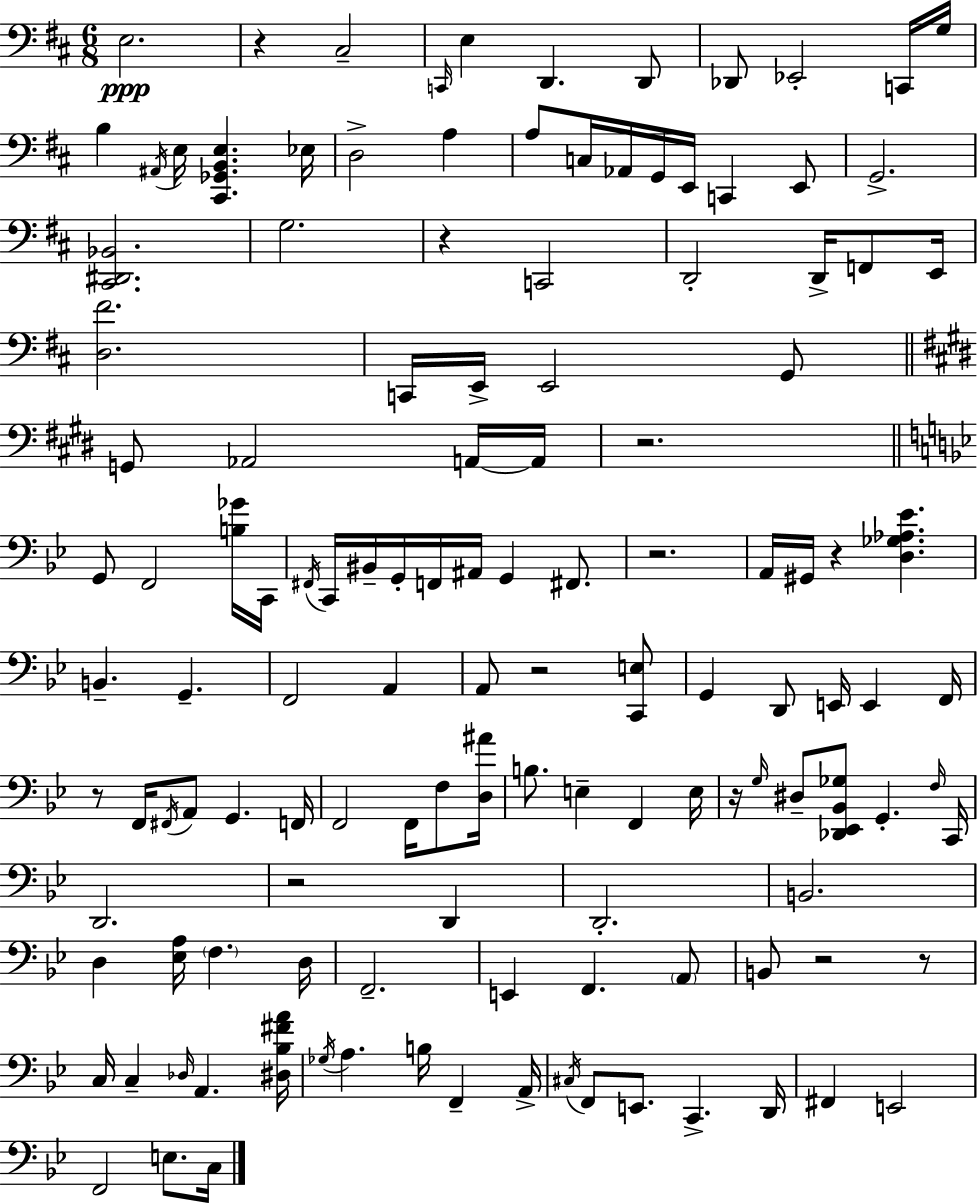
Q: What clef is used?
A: bass